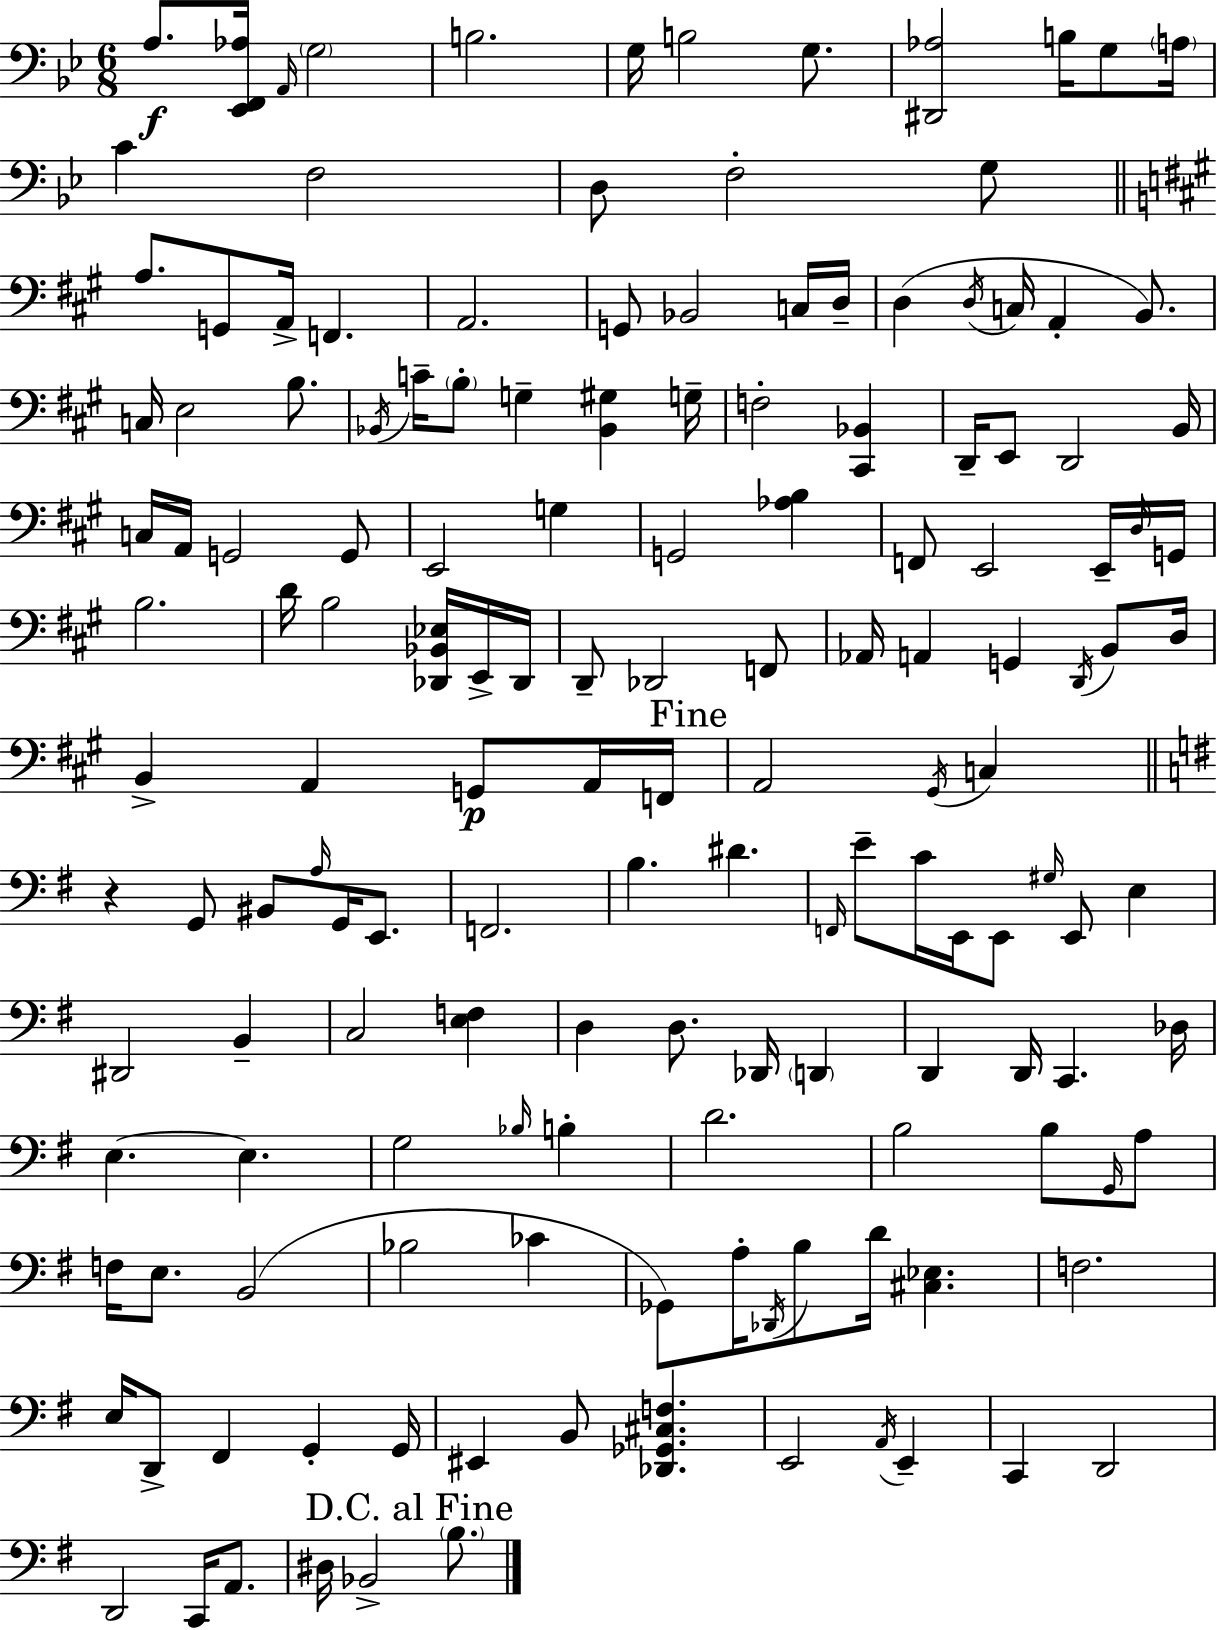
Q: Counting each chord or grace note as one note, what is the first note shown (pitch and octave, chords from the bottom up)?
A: A3